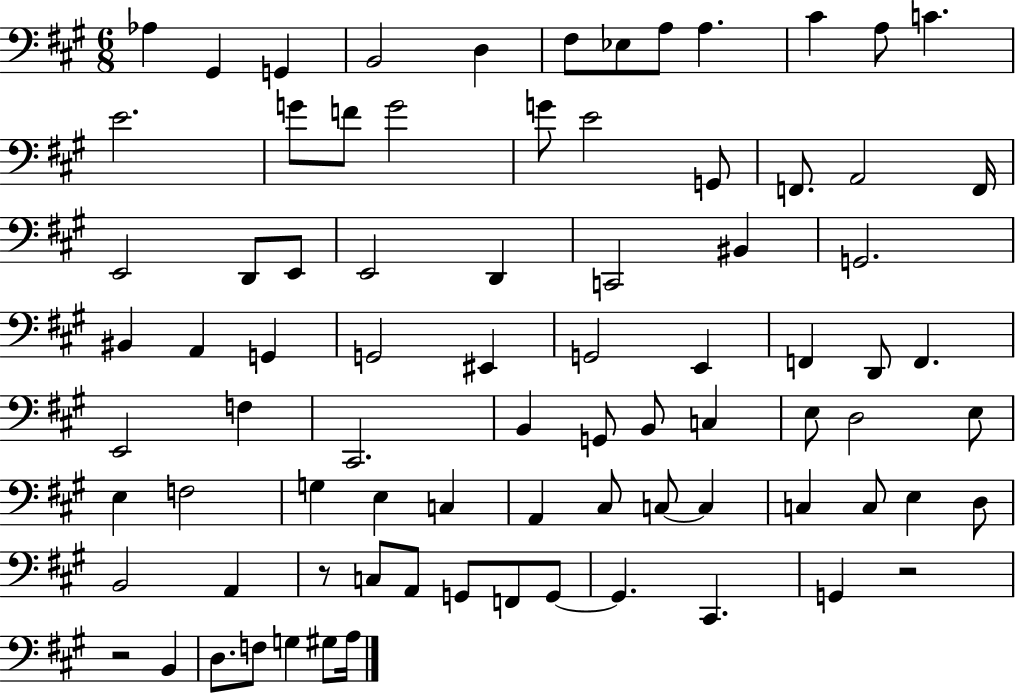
X:1
T:
M:6/8
L:1/8
K:A clef=bass
_A,2 G,,2 =G,,2 | B,,4 D,2 | F, _E, A, A,3 | C2 A, =C3 |
E6 | =G =F =G4 | =G E4 =G,, | =F,,3/2 A,,4 =F,,/2 |
E,,4 D,, E,, | E,,4 D,,2 | =C,,4 ^B,,2 | =G,,6 |
^B,,2 A,,2 =G,,2 | =G,,4 ^E,,2 | =G,,4 E,,2 | =F,,2 D,, =F,,3 |
E,,4 =F,2 | C,,6 | B,,2 =G,, B,, =C,2 | E, D,4 E, |
E,2 =F,4 | =G,2 E,2 =C,2 | A,,2 C, =C,- =C,2 | =C,2 =C, E,2 D, |
B,,4 A,,2 | z =C, A,, =G,, =F,, =G,,- | =G,,3 C,,3 | =G,,2 z4 |
z4 B,,2 | D,3/2 =F, =G,2 ^G, A,/2 |]